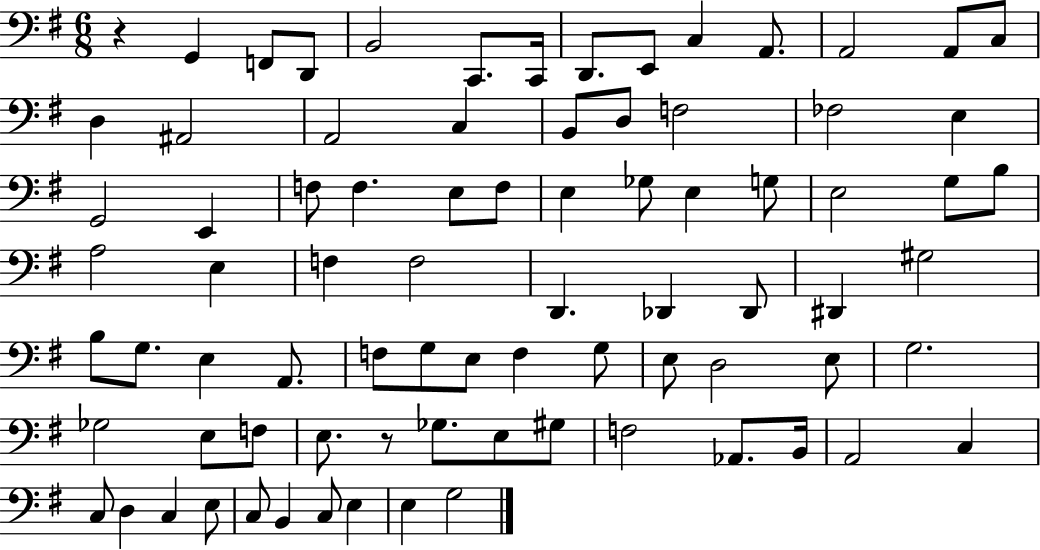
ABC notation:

X:1
T:
M:6/8
L:1/8
K:G clef=bass
z2 G,,2 =F,, D,, | B,,4 C,,3/2 C,,/2 | D,,3/2 E,, C,2 A,,3/2 | A,,4 A,, C, |
D,2 ^A,,4 | A,,4 C,2 | B,, D, =F,4 | _F,4 E,2 |
G,,4 E,,2 | =F, =F,3 E, =F, | E,2 _G, E,2 =G, | E,4 G, B, |
A,4 E,2 | =F,2 =F,4 | D,,3 _D,,2 _D,, | ^D,,2 ^G,4 |
B, G,3/2 E,2 A,,3/2 | =F, G, E, =F,2 G, | E, D,4 E, | G,6 |
_G,4 E, =F, | E,3/2 z _G,3/2 E, ^G, | =F,4 _A,,3/2 B,,/2 | A,,4 C,2 |
C, D,2 C,2 E, | C, B,,2 C, E,2 | E,2 G,4 |]